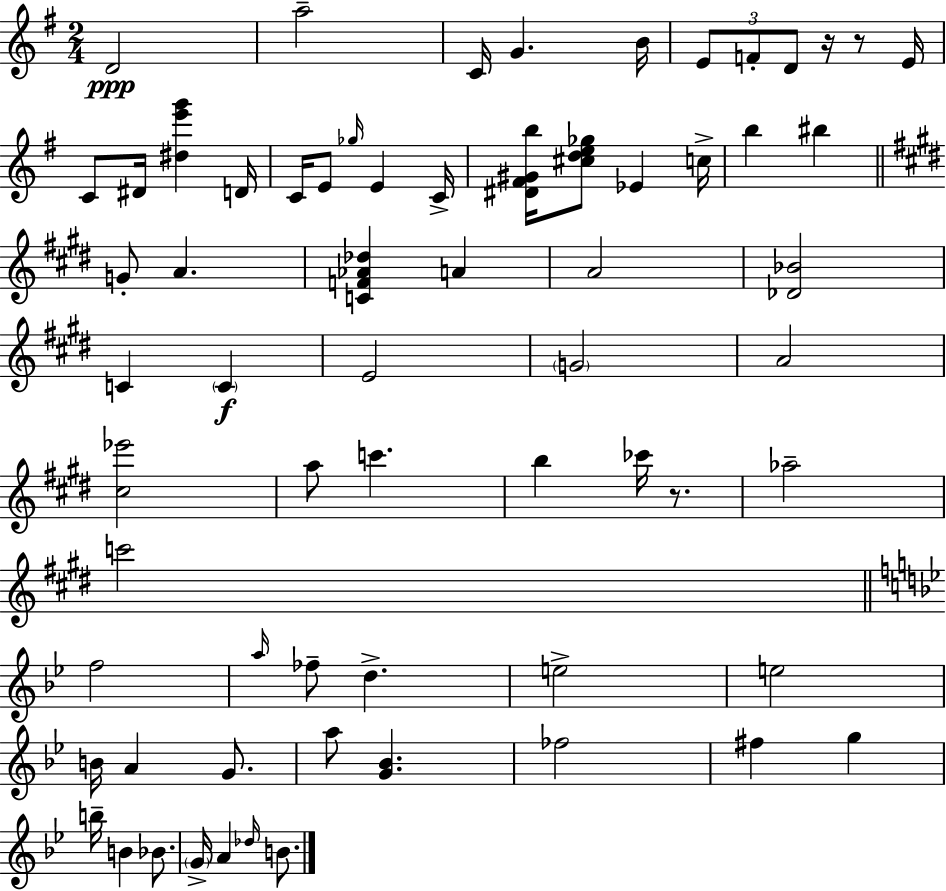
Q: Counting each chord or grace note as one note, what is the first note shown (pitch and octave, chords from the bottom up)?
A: D4